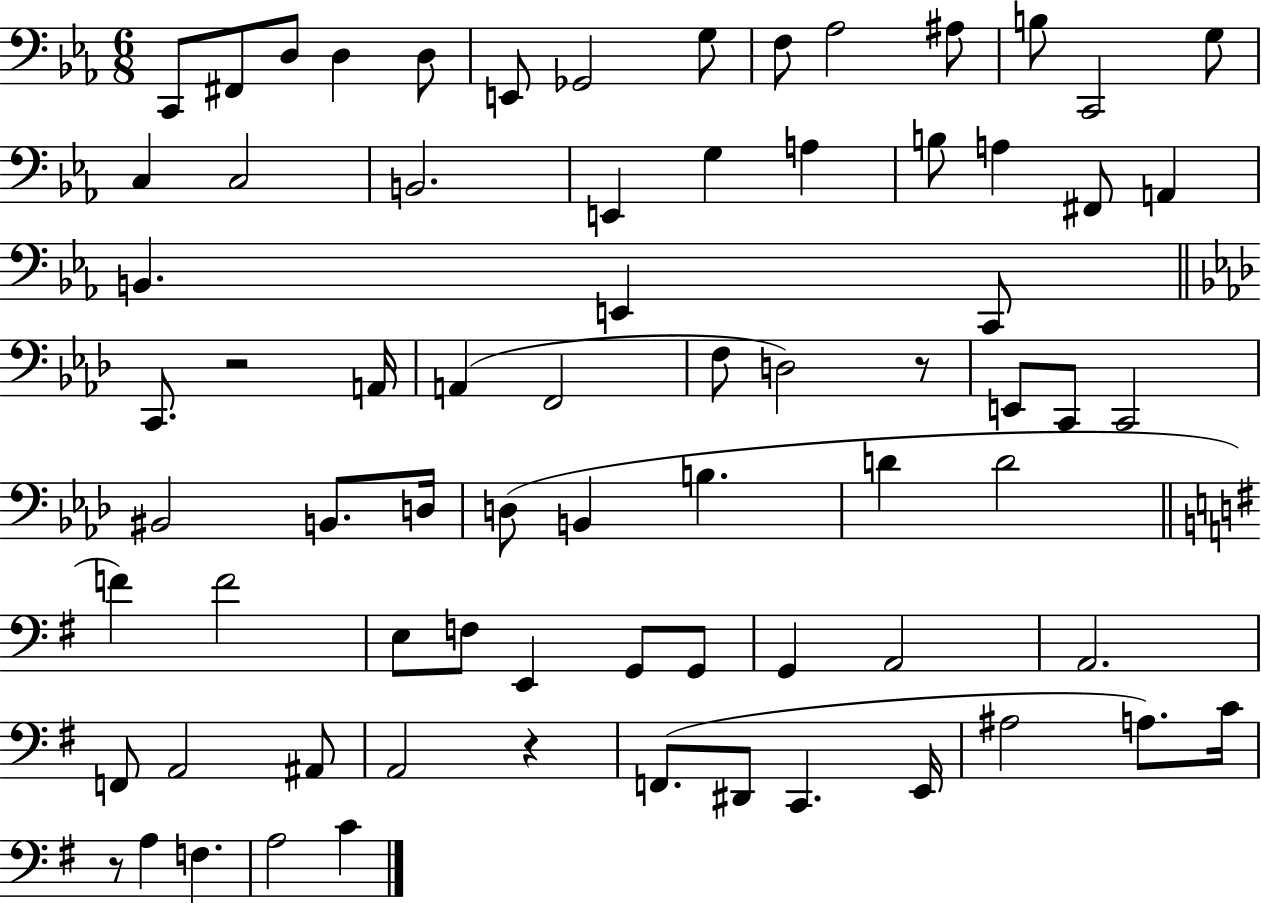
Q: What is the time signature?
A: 6/8